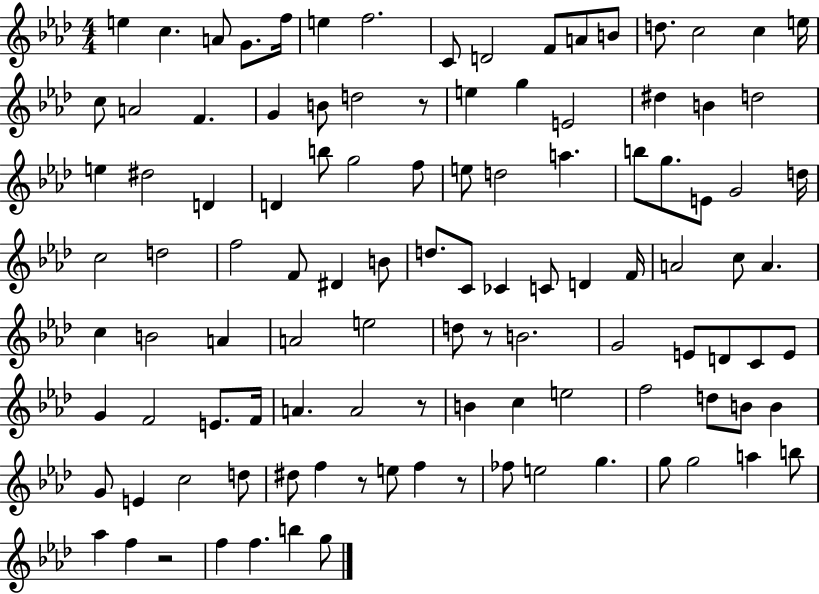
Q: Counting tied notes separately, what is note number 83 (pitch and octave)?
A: B4